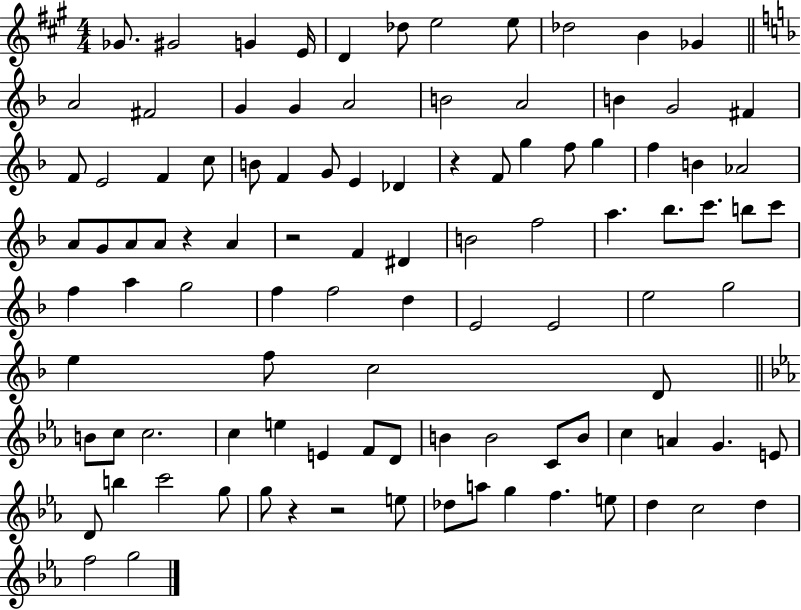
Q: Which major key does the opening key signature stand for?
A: A major